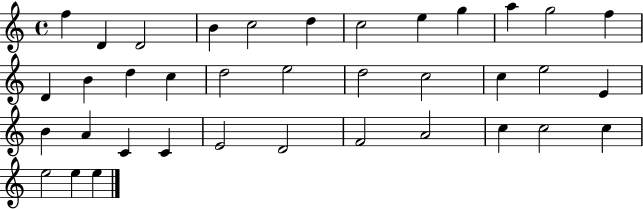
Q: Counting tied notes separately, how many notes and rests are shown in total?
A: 37